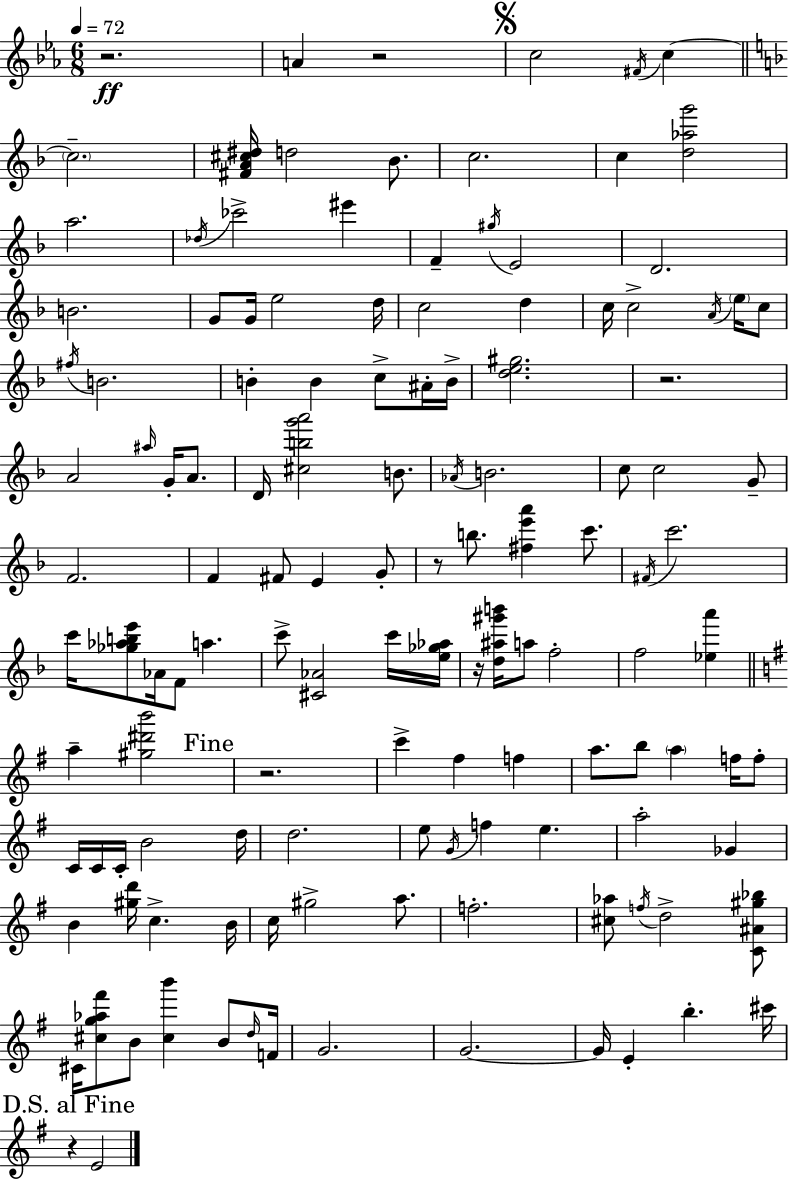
X:1
T:
M:6/8
L:1/8
Q:1/4=72
K:Eb
!ff!z6 | =A2 z4 !segno!| c4 {/^F/2} c2- ||
K:F
!tenuto!c6 | [^FA^c^d]/2 =d4 B3/2 | c6 | c2 [d_ag']4 |
a6 | {/_d/2} !accent!_c'4 ^e'2 | !tenuto!F2 {/^g/2} E4 | D6 |
=B6 | G G/2 e4 d/2 | c4 d2 | c/2 !accent!c4 {/A/2} e/2 c |
{/^f/2} =B6 | .=B2 =B2 !accent!c .^A/2 !accent!=B/2 | [de^g]6 | z6 |
A4 {^a/2} .G/2 =A3/2 | D/2 [^c=bg'a']4 =B3/2 | {/_A/2} =B6 | c c4 !tenuto!G |
F6 | F2 ^F E2 .G | z =b3/2 [^fe'a']2 c'3/2 | {/^F/2} c'6 |
c'/2 [_g_a=be'] _A/2 F =a3 | !accent!c' [^C_A]4 =c'/2 [e_g_a]/2 | z/2 [d^a^g'=b']/2 =a .f4 | f4 [_ea']2 ||
K:G
!tenuto!a2 [^g^d'b']4 "^Fine"| z6 | !accent!c'2 f2 =f2 | a3/2 b a2 =f/2 .=f |
C/2 C/2 .C/2 B4 d/2 | d6 | e {/G/2} =f2 e3 | .a4 _G2 |
B2 [^gd']/2 !accent!c3 B/2 | c/2 !accent!^g4 a3/2 | .=f6 | [^c_a] {/=f/2} !accent!d4 [=C^A^g_b] |
^C/2 [^cg_af'] B [^cb']2 B {d/2} =F/2 | G6 | G6- | G/2 .E2 .b3 ^c'/2 |
z2 E4 "^D.S. al Fine"|]